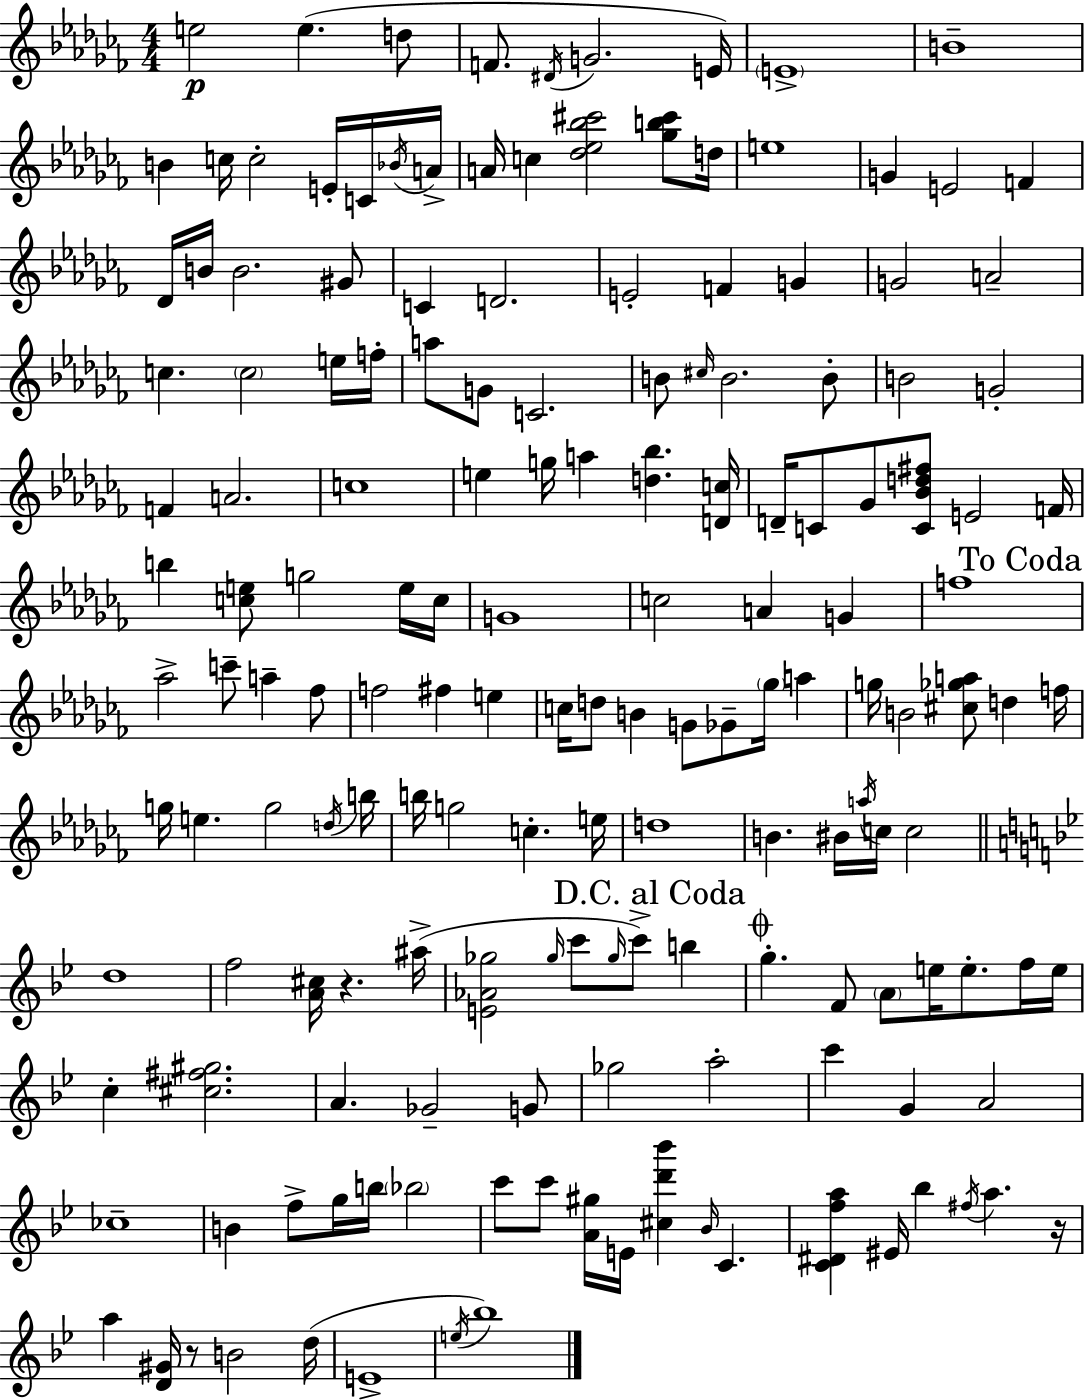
E5/h E5/q. D5/e F4/e. {D#4/s} G4/h. E4/s E4/w B4/w B4/q C5/s C5/h E4/s C4/s {Bb4/s} A4/s A4/s C5/q [Db5,Eb5,Bb5,C#6]/h [Gb5,B5,C#6]/e D5/s E5/w G4/q E4/h F4/q Db4/s B4/s B4/h. G#4/e C4/q D4/h. E4/h F4/q G4/q G4/h A4/h C5/q. C5/h E5/s F5/s A5/e G4/e C4/h. B4/e {C#5/s} B4/h. B4/e B4/h G4/h F4/q A4/h. C5/w E5/q G5/s A5/q [D5,Bb5]/q. [D4,C5]/s D4/s C4/e Gb4/e [C4,Bb4,D5,F#5]/e E4/h F4/s B5/q [C5,E5]/e G5/h E5/s C5/s G4/w C5/h A4/q G4/q F5/w Ab5/h C6/e A5/q Fb5/e F5/h F#5/q E5/q C5/s D5/e B4/q G4/e Gb4/e Gb5/s A5/q G5/s B4/h [C#5,Gb5,A5]/e D5/q F5/s G5/s E5/q. G5/h {D5/s} B5/s B5/s G5/h C5/q. E5/s D5/w B4/q. B#4/s {A5/s} C5/s C5/h D5/w F5/h [A4,C#5]/s R/q. A#5/s [E4,Ab4,Gb5]/h {Gb5/s} C6/e {Gb5/s} C6/e B5/q G5/q. F4/e A4/e E5/s E5/e. F5/s E5/s C5/q [C#5,F#5,G#5]/h. A4/q. Gb4/h G4/e Gb5/h A5/h C6/q G4/q A4/h Cb5/w B4/q F5/e G5/s B5/s Bb5/h C6/e C6/e [A4,G#5]/s E4/s [C#5,D6,Bb6]/q {Bb4/s} C4/q. [C4,D#4,F5,A5]/q E#4/s Bb5/q {F#5/s} A5/q. R/s A5/q [D4,G#4]/s R/e B4/h D5/s E4/w {E5/s} Bb5/w